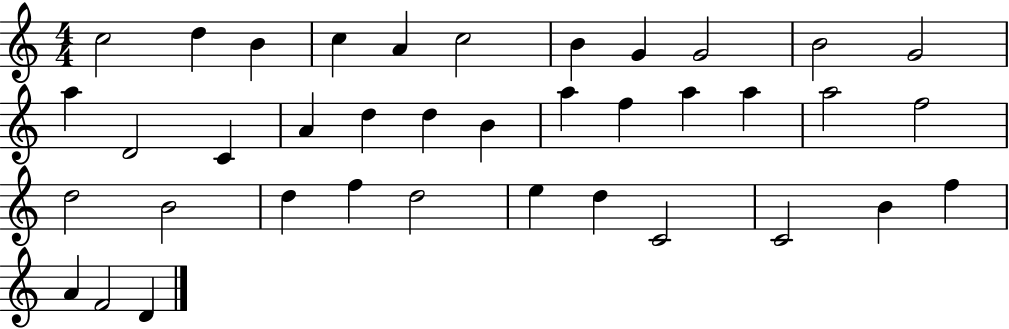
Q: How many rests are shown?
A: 0